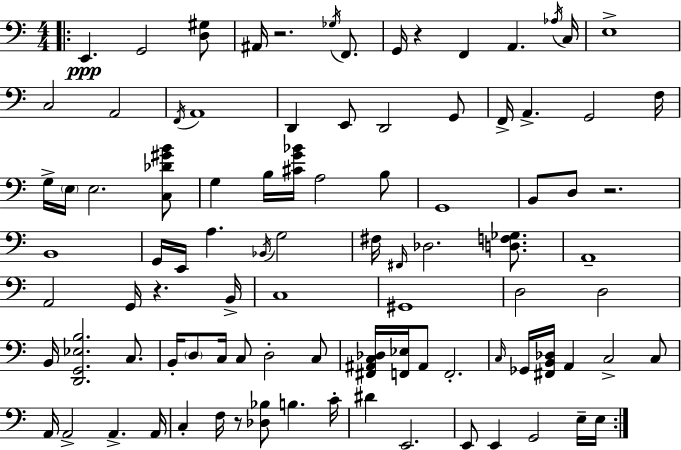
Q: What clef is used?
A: bass